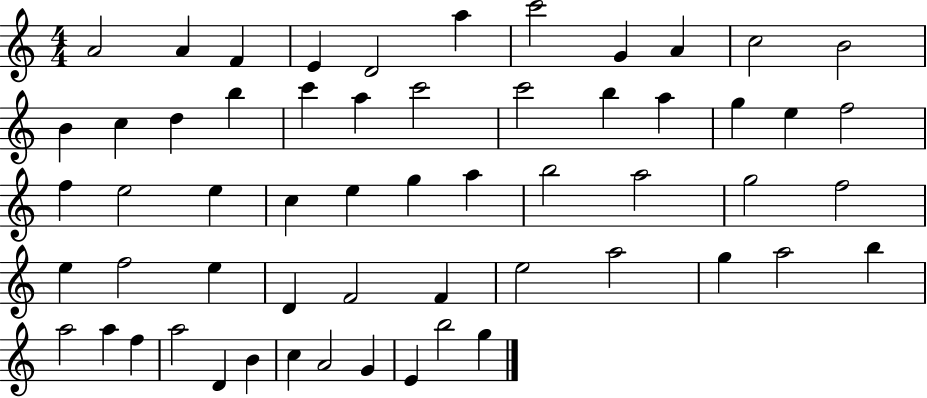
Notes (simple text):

A4/h A4/q F4/q E4/q D4/h A5/q C6/h G4/q A4/q C5/h B4/h B4/q C5/q D5/q B5/q C6/q A5/q C6/h C6/h B5/q A5/q G5/q E5/q F5/h F5/q E5/h E5/q C5/q E5/q G5/q A5/q B5/h A5/h G5/h F5/h E5/q F5/h E5/q D4/q F4/h F4/q E5/h A5/h G5/q A5/h B5/q A5/h A5/q F5/q A5/h D4/q B4/q C5/q A4/h G4/q E4/q B5/h G5/q